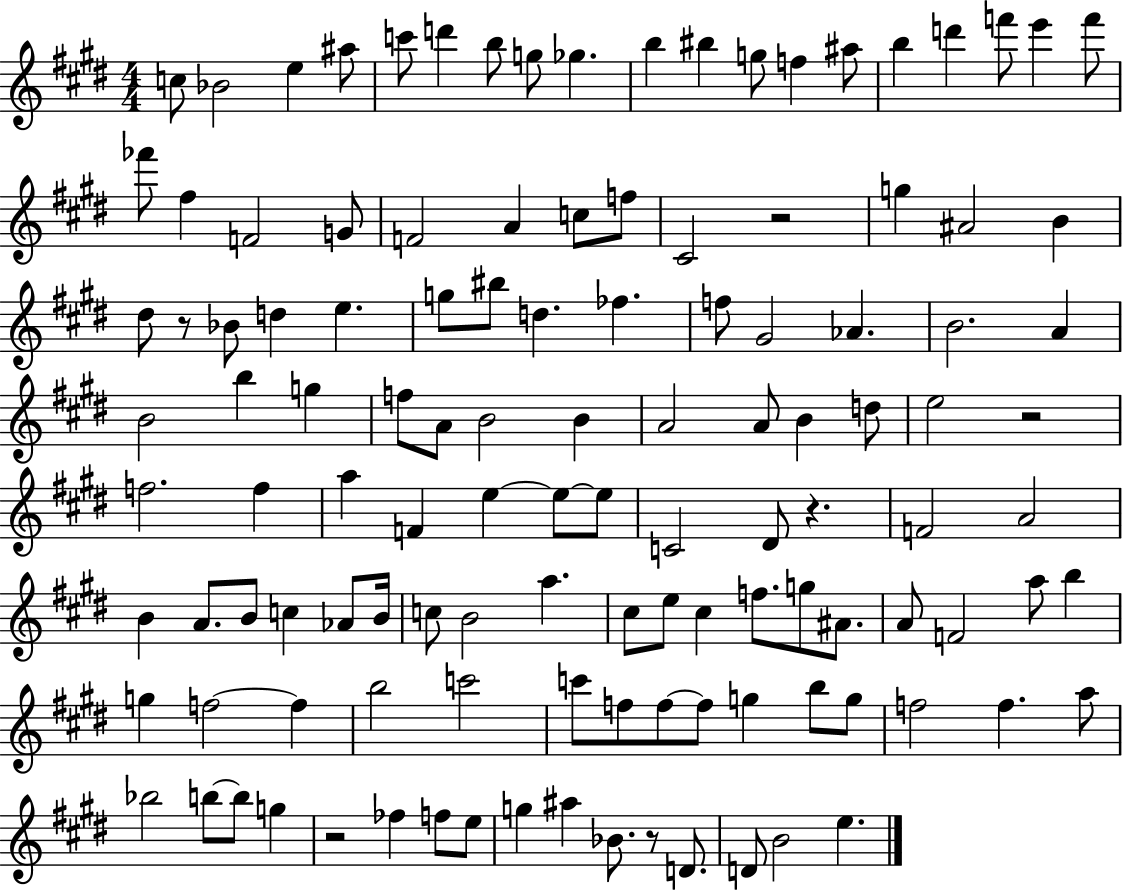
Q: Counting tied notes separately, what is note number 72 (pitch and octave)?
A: Ab4